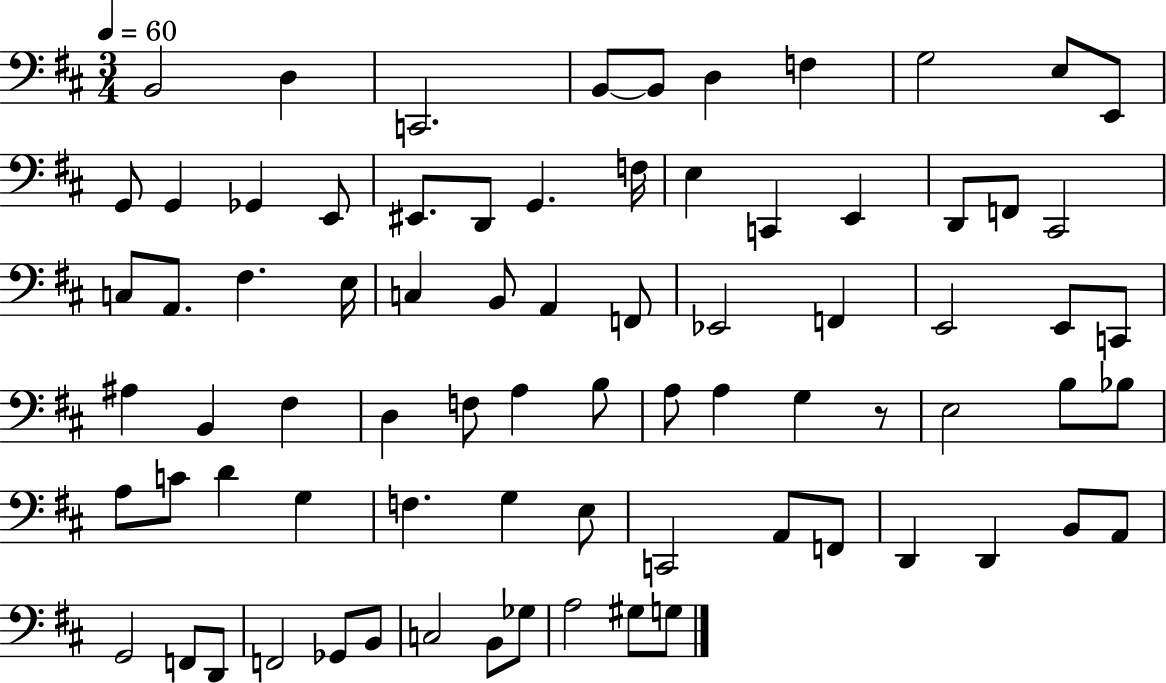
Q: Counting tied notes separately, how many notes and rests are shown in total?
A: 77